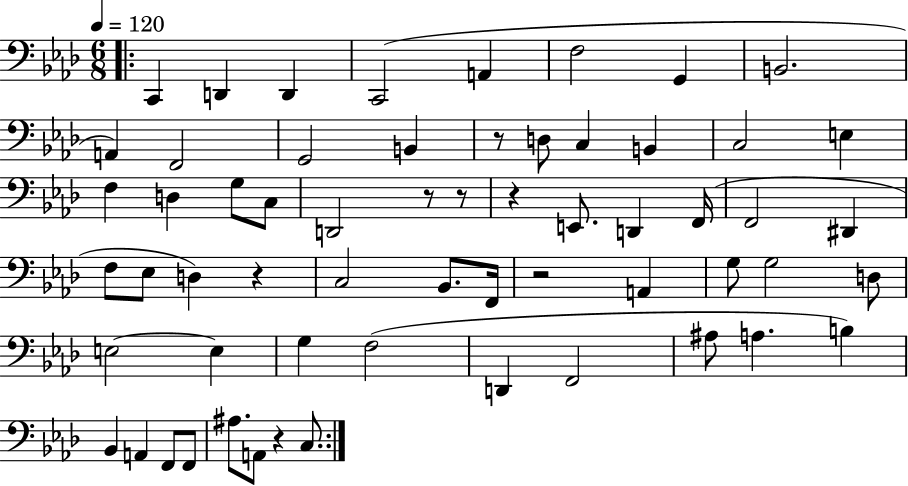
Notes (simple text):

C2/q D2/q D2/q C2/h A2/q F3/h G2/q B2/h. A2/q F2/h G2/h B2/q R/e D3/e C3/q B2/q C3/h E3/q F3/q D3/q G3/e C3/e D2/h R/e R/e R/q E2/e. D2/q F2/s F2/h D#2/q F3/e Eb3/e D3/q R/q C3/h Bb2/e. F2/s R/h A2/q G3/e G3/h D3/e E3/h E3/q G3/q F3/h D2/q F2/h A#3/e A3/q. B3/q Bb2/q A2/q F2/e F2/e A#3/e. A2/e R/q C3/e.